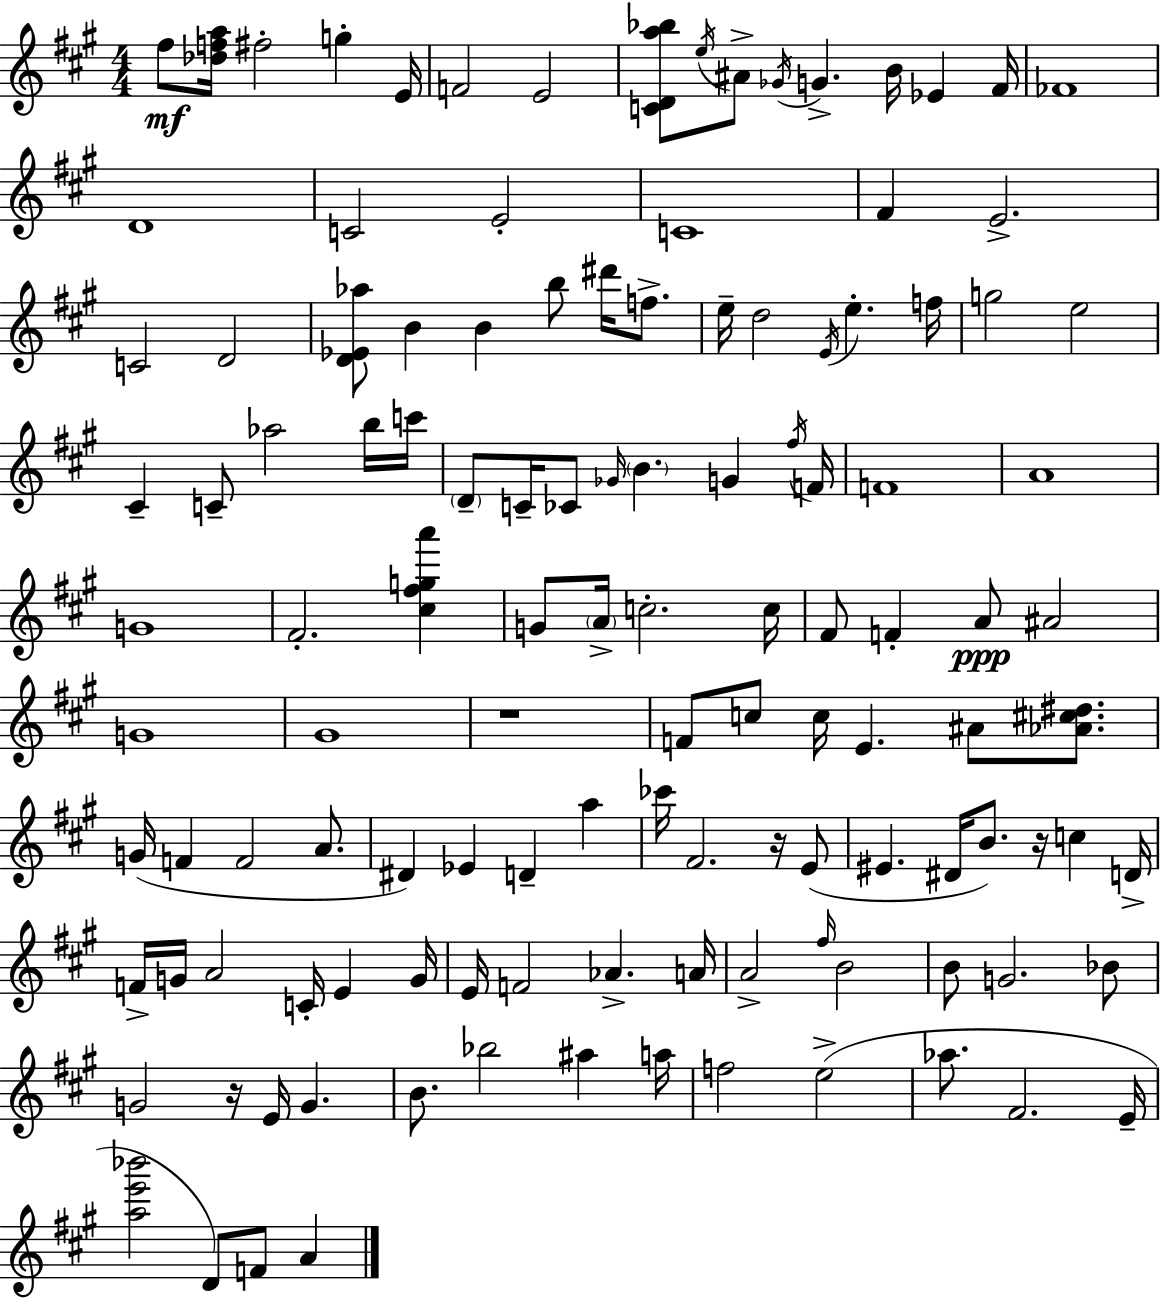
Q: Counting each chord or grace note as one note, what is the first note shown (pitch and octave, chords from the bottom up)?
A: F#5